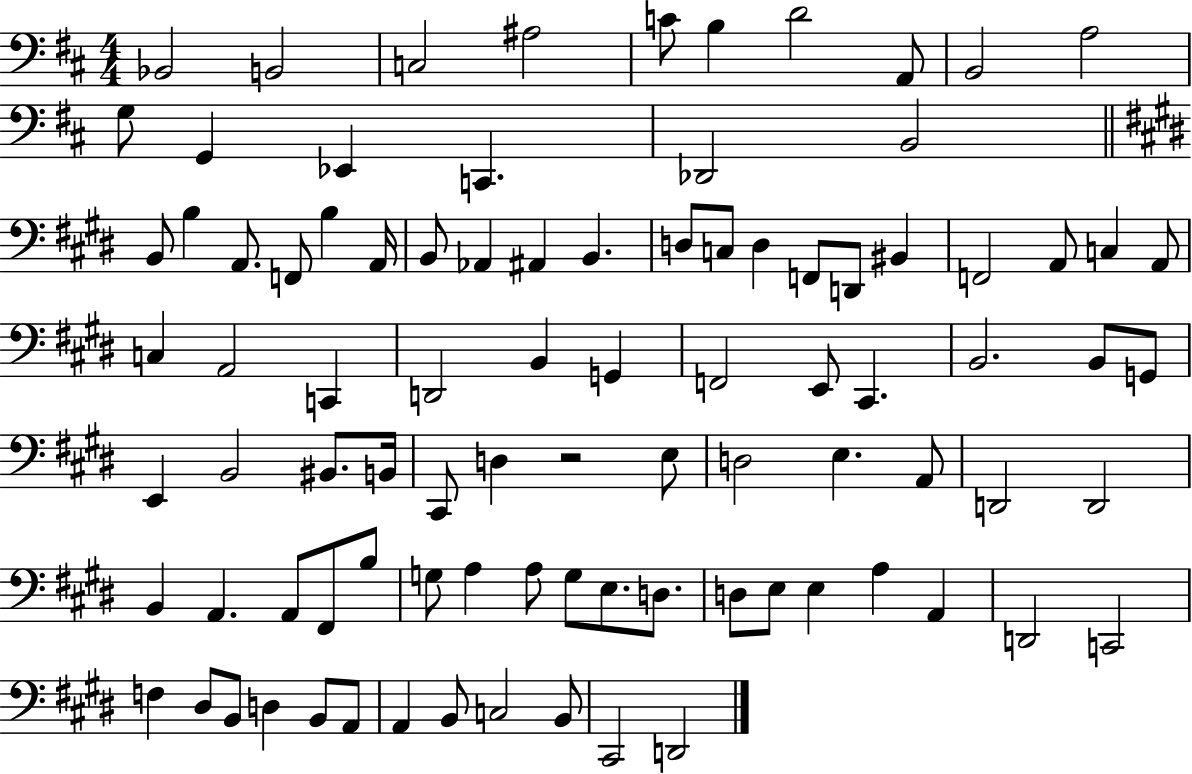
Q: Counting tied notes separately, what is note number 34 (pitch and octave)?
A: A2